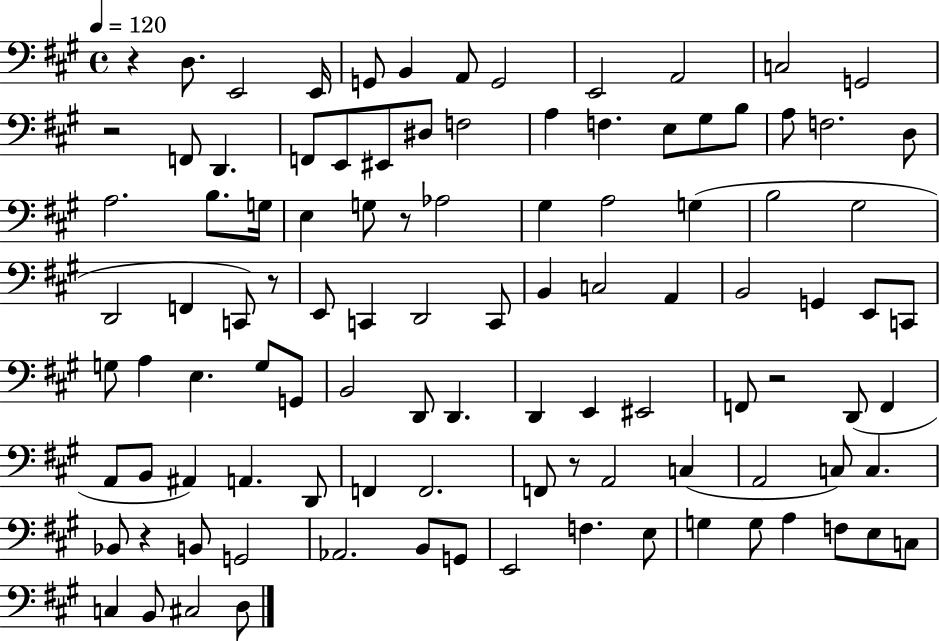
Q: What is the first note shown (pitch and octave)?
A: D3